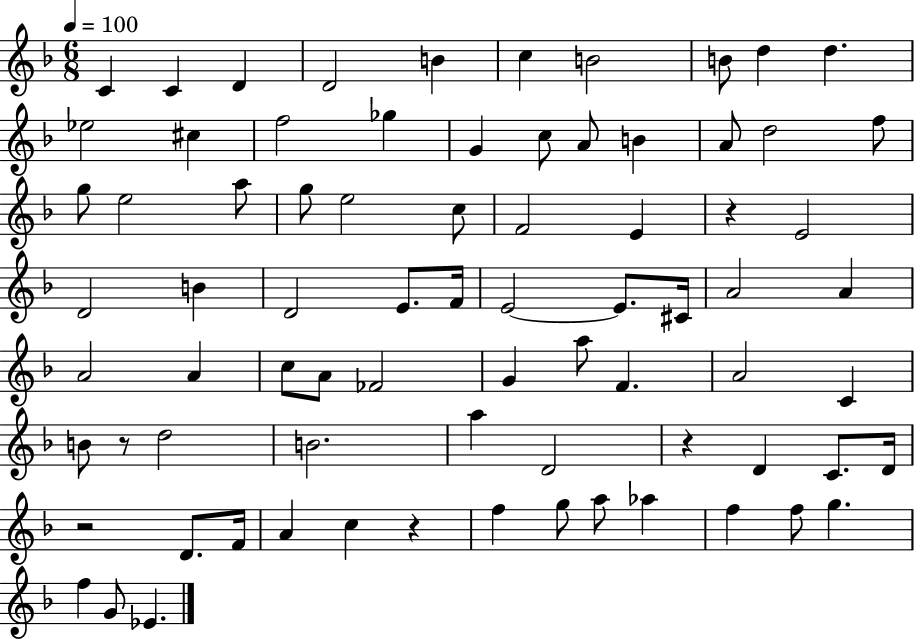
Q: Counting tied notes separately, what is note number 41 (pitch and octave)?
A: A4